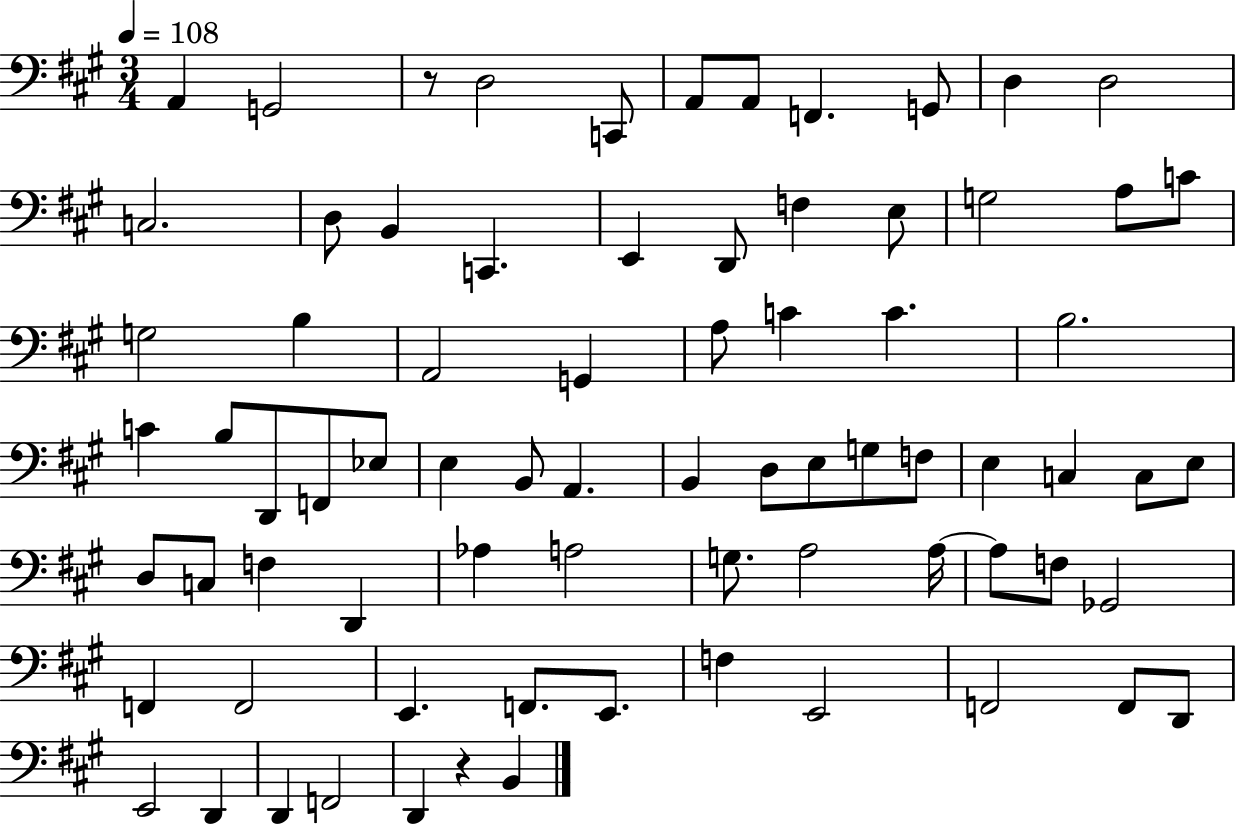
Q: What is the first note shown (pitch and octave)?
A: A2